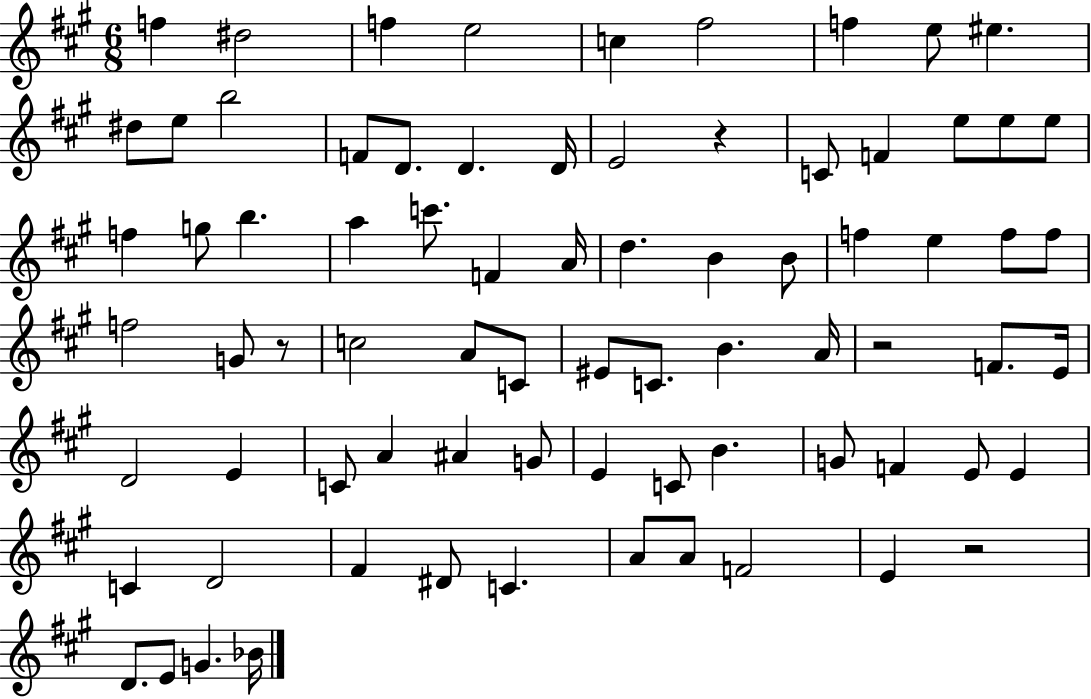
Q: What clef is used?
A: treble